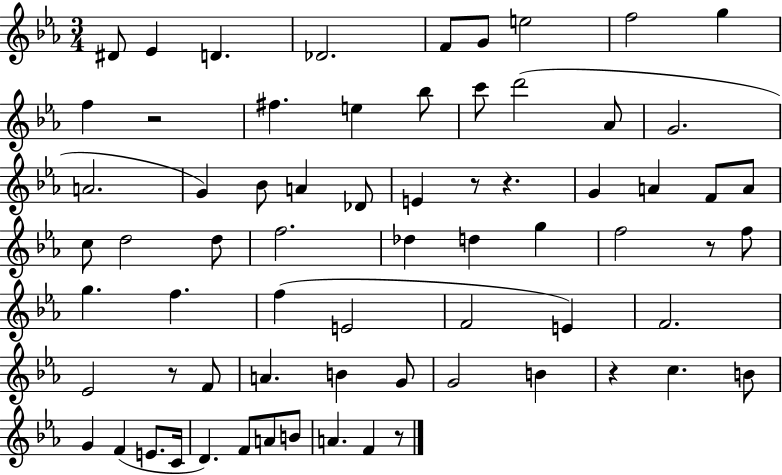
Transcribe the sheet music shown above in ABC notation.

X:1
T:
M:3/4
L:1/8
K:Eb
^D E2 =D3 | _D6 | F G =e4 | f4 g2 |
f2 z4 | ^f3 =e2 b | c' (d'4 A | G6 |
=A6 | G2) B =A2 _D | =E2 z z3 | G2 =A2 F =A |
c d4 d | f6 | _d2 =d2 g2 | f4 z f |
g3 f3 | (f2 =E4 | F4 =E2) | F6 |
E4 z F | =A3 =B2 G | G4 =B2 | z2 c3 =B |
G2 (F2 =E3/2 C/2 | D3) F =A =B | =A3 F2 z |]